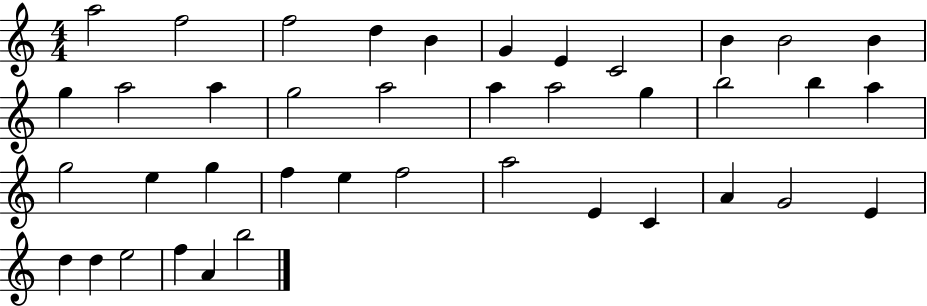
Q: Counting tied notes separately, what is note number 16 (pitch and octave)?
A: A5